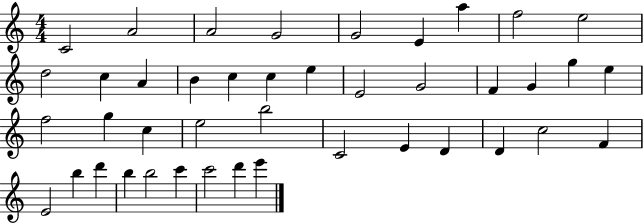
C4/h A4/h A4/h G4/h G4/h E4/q A5/q F5/h E5/h D5/h C5/q A4/q B4/q C5/q C5/q E5/q E4/h G4/h F4/q G4/q G5/q E5/q F5/h G5/q C5/q E5/h B5/h C4/h E4/q D4/q D4/q C5/h F4/q E4/h B5/q D6/q B5/q B5/h C6/q C6/h D6/q E6/q